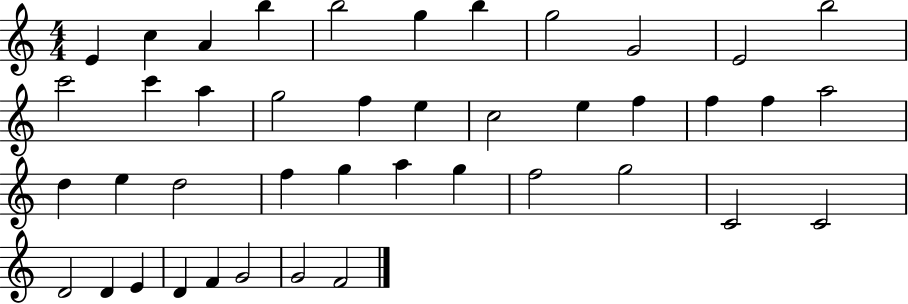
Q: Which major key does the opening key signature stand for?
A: C major